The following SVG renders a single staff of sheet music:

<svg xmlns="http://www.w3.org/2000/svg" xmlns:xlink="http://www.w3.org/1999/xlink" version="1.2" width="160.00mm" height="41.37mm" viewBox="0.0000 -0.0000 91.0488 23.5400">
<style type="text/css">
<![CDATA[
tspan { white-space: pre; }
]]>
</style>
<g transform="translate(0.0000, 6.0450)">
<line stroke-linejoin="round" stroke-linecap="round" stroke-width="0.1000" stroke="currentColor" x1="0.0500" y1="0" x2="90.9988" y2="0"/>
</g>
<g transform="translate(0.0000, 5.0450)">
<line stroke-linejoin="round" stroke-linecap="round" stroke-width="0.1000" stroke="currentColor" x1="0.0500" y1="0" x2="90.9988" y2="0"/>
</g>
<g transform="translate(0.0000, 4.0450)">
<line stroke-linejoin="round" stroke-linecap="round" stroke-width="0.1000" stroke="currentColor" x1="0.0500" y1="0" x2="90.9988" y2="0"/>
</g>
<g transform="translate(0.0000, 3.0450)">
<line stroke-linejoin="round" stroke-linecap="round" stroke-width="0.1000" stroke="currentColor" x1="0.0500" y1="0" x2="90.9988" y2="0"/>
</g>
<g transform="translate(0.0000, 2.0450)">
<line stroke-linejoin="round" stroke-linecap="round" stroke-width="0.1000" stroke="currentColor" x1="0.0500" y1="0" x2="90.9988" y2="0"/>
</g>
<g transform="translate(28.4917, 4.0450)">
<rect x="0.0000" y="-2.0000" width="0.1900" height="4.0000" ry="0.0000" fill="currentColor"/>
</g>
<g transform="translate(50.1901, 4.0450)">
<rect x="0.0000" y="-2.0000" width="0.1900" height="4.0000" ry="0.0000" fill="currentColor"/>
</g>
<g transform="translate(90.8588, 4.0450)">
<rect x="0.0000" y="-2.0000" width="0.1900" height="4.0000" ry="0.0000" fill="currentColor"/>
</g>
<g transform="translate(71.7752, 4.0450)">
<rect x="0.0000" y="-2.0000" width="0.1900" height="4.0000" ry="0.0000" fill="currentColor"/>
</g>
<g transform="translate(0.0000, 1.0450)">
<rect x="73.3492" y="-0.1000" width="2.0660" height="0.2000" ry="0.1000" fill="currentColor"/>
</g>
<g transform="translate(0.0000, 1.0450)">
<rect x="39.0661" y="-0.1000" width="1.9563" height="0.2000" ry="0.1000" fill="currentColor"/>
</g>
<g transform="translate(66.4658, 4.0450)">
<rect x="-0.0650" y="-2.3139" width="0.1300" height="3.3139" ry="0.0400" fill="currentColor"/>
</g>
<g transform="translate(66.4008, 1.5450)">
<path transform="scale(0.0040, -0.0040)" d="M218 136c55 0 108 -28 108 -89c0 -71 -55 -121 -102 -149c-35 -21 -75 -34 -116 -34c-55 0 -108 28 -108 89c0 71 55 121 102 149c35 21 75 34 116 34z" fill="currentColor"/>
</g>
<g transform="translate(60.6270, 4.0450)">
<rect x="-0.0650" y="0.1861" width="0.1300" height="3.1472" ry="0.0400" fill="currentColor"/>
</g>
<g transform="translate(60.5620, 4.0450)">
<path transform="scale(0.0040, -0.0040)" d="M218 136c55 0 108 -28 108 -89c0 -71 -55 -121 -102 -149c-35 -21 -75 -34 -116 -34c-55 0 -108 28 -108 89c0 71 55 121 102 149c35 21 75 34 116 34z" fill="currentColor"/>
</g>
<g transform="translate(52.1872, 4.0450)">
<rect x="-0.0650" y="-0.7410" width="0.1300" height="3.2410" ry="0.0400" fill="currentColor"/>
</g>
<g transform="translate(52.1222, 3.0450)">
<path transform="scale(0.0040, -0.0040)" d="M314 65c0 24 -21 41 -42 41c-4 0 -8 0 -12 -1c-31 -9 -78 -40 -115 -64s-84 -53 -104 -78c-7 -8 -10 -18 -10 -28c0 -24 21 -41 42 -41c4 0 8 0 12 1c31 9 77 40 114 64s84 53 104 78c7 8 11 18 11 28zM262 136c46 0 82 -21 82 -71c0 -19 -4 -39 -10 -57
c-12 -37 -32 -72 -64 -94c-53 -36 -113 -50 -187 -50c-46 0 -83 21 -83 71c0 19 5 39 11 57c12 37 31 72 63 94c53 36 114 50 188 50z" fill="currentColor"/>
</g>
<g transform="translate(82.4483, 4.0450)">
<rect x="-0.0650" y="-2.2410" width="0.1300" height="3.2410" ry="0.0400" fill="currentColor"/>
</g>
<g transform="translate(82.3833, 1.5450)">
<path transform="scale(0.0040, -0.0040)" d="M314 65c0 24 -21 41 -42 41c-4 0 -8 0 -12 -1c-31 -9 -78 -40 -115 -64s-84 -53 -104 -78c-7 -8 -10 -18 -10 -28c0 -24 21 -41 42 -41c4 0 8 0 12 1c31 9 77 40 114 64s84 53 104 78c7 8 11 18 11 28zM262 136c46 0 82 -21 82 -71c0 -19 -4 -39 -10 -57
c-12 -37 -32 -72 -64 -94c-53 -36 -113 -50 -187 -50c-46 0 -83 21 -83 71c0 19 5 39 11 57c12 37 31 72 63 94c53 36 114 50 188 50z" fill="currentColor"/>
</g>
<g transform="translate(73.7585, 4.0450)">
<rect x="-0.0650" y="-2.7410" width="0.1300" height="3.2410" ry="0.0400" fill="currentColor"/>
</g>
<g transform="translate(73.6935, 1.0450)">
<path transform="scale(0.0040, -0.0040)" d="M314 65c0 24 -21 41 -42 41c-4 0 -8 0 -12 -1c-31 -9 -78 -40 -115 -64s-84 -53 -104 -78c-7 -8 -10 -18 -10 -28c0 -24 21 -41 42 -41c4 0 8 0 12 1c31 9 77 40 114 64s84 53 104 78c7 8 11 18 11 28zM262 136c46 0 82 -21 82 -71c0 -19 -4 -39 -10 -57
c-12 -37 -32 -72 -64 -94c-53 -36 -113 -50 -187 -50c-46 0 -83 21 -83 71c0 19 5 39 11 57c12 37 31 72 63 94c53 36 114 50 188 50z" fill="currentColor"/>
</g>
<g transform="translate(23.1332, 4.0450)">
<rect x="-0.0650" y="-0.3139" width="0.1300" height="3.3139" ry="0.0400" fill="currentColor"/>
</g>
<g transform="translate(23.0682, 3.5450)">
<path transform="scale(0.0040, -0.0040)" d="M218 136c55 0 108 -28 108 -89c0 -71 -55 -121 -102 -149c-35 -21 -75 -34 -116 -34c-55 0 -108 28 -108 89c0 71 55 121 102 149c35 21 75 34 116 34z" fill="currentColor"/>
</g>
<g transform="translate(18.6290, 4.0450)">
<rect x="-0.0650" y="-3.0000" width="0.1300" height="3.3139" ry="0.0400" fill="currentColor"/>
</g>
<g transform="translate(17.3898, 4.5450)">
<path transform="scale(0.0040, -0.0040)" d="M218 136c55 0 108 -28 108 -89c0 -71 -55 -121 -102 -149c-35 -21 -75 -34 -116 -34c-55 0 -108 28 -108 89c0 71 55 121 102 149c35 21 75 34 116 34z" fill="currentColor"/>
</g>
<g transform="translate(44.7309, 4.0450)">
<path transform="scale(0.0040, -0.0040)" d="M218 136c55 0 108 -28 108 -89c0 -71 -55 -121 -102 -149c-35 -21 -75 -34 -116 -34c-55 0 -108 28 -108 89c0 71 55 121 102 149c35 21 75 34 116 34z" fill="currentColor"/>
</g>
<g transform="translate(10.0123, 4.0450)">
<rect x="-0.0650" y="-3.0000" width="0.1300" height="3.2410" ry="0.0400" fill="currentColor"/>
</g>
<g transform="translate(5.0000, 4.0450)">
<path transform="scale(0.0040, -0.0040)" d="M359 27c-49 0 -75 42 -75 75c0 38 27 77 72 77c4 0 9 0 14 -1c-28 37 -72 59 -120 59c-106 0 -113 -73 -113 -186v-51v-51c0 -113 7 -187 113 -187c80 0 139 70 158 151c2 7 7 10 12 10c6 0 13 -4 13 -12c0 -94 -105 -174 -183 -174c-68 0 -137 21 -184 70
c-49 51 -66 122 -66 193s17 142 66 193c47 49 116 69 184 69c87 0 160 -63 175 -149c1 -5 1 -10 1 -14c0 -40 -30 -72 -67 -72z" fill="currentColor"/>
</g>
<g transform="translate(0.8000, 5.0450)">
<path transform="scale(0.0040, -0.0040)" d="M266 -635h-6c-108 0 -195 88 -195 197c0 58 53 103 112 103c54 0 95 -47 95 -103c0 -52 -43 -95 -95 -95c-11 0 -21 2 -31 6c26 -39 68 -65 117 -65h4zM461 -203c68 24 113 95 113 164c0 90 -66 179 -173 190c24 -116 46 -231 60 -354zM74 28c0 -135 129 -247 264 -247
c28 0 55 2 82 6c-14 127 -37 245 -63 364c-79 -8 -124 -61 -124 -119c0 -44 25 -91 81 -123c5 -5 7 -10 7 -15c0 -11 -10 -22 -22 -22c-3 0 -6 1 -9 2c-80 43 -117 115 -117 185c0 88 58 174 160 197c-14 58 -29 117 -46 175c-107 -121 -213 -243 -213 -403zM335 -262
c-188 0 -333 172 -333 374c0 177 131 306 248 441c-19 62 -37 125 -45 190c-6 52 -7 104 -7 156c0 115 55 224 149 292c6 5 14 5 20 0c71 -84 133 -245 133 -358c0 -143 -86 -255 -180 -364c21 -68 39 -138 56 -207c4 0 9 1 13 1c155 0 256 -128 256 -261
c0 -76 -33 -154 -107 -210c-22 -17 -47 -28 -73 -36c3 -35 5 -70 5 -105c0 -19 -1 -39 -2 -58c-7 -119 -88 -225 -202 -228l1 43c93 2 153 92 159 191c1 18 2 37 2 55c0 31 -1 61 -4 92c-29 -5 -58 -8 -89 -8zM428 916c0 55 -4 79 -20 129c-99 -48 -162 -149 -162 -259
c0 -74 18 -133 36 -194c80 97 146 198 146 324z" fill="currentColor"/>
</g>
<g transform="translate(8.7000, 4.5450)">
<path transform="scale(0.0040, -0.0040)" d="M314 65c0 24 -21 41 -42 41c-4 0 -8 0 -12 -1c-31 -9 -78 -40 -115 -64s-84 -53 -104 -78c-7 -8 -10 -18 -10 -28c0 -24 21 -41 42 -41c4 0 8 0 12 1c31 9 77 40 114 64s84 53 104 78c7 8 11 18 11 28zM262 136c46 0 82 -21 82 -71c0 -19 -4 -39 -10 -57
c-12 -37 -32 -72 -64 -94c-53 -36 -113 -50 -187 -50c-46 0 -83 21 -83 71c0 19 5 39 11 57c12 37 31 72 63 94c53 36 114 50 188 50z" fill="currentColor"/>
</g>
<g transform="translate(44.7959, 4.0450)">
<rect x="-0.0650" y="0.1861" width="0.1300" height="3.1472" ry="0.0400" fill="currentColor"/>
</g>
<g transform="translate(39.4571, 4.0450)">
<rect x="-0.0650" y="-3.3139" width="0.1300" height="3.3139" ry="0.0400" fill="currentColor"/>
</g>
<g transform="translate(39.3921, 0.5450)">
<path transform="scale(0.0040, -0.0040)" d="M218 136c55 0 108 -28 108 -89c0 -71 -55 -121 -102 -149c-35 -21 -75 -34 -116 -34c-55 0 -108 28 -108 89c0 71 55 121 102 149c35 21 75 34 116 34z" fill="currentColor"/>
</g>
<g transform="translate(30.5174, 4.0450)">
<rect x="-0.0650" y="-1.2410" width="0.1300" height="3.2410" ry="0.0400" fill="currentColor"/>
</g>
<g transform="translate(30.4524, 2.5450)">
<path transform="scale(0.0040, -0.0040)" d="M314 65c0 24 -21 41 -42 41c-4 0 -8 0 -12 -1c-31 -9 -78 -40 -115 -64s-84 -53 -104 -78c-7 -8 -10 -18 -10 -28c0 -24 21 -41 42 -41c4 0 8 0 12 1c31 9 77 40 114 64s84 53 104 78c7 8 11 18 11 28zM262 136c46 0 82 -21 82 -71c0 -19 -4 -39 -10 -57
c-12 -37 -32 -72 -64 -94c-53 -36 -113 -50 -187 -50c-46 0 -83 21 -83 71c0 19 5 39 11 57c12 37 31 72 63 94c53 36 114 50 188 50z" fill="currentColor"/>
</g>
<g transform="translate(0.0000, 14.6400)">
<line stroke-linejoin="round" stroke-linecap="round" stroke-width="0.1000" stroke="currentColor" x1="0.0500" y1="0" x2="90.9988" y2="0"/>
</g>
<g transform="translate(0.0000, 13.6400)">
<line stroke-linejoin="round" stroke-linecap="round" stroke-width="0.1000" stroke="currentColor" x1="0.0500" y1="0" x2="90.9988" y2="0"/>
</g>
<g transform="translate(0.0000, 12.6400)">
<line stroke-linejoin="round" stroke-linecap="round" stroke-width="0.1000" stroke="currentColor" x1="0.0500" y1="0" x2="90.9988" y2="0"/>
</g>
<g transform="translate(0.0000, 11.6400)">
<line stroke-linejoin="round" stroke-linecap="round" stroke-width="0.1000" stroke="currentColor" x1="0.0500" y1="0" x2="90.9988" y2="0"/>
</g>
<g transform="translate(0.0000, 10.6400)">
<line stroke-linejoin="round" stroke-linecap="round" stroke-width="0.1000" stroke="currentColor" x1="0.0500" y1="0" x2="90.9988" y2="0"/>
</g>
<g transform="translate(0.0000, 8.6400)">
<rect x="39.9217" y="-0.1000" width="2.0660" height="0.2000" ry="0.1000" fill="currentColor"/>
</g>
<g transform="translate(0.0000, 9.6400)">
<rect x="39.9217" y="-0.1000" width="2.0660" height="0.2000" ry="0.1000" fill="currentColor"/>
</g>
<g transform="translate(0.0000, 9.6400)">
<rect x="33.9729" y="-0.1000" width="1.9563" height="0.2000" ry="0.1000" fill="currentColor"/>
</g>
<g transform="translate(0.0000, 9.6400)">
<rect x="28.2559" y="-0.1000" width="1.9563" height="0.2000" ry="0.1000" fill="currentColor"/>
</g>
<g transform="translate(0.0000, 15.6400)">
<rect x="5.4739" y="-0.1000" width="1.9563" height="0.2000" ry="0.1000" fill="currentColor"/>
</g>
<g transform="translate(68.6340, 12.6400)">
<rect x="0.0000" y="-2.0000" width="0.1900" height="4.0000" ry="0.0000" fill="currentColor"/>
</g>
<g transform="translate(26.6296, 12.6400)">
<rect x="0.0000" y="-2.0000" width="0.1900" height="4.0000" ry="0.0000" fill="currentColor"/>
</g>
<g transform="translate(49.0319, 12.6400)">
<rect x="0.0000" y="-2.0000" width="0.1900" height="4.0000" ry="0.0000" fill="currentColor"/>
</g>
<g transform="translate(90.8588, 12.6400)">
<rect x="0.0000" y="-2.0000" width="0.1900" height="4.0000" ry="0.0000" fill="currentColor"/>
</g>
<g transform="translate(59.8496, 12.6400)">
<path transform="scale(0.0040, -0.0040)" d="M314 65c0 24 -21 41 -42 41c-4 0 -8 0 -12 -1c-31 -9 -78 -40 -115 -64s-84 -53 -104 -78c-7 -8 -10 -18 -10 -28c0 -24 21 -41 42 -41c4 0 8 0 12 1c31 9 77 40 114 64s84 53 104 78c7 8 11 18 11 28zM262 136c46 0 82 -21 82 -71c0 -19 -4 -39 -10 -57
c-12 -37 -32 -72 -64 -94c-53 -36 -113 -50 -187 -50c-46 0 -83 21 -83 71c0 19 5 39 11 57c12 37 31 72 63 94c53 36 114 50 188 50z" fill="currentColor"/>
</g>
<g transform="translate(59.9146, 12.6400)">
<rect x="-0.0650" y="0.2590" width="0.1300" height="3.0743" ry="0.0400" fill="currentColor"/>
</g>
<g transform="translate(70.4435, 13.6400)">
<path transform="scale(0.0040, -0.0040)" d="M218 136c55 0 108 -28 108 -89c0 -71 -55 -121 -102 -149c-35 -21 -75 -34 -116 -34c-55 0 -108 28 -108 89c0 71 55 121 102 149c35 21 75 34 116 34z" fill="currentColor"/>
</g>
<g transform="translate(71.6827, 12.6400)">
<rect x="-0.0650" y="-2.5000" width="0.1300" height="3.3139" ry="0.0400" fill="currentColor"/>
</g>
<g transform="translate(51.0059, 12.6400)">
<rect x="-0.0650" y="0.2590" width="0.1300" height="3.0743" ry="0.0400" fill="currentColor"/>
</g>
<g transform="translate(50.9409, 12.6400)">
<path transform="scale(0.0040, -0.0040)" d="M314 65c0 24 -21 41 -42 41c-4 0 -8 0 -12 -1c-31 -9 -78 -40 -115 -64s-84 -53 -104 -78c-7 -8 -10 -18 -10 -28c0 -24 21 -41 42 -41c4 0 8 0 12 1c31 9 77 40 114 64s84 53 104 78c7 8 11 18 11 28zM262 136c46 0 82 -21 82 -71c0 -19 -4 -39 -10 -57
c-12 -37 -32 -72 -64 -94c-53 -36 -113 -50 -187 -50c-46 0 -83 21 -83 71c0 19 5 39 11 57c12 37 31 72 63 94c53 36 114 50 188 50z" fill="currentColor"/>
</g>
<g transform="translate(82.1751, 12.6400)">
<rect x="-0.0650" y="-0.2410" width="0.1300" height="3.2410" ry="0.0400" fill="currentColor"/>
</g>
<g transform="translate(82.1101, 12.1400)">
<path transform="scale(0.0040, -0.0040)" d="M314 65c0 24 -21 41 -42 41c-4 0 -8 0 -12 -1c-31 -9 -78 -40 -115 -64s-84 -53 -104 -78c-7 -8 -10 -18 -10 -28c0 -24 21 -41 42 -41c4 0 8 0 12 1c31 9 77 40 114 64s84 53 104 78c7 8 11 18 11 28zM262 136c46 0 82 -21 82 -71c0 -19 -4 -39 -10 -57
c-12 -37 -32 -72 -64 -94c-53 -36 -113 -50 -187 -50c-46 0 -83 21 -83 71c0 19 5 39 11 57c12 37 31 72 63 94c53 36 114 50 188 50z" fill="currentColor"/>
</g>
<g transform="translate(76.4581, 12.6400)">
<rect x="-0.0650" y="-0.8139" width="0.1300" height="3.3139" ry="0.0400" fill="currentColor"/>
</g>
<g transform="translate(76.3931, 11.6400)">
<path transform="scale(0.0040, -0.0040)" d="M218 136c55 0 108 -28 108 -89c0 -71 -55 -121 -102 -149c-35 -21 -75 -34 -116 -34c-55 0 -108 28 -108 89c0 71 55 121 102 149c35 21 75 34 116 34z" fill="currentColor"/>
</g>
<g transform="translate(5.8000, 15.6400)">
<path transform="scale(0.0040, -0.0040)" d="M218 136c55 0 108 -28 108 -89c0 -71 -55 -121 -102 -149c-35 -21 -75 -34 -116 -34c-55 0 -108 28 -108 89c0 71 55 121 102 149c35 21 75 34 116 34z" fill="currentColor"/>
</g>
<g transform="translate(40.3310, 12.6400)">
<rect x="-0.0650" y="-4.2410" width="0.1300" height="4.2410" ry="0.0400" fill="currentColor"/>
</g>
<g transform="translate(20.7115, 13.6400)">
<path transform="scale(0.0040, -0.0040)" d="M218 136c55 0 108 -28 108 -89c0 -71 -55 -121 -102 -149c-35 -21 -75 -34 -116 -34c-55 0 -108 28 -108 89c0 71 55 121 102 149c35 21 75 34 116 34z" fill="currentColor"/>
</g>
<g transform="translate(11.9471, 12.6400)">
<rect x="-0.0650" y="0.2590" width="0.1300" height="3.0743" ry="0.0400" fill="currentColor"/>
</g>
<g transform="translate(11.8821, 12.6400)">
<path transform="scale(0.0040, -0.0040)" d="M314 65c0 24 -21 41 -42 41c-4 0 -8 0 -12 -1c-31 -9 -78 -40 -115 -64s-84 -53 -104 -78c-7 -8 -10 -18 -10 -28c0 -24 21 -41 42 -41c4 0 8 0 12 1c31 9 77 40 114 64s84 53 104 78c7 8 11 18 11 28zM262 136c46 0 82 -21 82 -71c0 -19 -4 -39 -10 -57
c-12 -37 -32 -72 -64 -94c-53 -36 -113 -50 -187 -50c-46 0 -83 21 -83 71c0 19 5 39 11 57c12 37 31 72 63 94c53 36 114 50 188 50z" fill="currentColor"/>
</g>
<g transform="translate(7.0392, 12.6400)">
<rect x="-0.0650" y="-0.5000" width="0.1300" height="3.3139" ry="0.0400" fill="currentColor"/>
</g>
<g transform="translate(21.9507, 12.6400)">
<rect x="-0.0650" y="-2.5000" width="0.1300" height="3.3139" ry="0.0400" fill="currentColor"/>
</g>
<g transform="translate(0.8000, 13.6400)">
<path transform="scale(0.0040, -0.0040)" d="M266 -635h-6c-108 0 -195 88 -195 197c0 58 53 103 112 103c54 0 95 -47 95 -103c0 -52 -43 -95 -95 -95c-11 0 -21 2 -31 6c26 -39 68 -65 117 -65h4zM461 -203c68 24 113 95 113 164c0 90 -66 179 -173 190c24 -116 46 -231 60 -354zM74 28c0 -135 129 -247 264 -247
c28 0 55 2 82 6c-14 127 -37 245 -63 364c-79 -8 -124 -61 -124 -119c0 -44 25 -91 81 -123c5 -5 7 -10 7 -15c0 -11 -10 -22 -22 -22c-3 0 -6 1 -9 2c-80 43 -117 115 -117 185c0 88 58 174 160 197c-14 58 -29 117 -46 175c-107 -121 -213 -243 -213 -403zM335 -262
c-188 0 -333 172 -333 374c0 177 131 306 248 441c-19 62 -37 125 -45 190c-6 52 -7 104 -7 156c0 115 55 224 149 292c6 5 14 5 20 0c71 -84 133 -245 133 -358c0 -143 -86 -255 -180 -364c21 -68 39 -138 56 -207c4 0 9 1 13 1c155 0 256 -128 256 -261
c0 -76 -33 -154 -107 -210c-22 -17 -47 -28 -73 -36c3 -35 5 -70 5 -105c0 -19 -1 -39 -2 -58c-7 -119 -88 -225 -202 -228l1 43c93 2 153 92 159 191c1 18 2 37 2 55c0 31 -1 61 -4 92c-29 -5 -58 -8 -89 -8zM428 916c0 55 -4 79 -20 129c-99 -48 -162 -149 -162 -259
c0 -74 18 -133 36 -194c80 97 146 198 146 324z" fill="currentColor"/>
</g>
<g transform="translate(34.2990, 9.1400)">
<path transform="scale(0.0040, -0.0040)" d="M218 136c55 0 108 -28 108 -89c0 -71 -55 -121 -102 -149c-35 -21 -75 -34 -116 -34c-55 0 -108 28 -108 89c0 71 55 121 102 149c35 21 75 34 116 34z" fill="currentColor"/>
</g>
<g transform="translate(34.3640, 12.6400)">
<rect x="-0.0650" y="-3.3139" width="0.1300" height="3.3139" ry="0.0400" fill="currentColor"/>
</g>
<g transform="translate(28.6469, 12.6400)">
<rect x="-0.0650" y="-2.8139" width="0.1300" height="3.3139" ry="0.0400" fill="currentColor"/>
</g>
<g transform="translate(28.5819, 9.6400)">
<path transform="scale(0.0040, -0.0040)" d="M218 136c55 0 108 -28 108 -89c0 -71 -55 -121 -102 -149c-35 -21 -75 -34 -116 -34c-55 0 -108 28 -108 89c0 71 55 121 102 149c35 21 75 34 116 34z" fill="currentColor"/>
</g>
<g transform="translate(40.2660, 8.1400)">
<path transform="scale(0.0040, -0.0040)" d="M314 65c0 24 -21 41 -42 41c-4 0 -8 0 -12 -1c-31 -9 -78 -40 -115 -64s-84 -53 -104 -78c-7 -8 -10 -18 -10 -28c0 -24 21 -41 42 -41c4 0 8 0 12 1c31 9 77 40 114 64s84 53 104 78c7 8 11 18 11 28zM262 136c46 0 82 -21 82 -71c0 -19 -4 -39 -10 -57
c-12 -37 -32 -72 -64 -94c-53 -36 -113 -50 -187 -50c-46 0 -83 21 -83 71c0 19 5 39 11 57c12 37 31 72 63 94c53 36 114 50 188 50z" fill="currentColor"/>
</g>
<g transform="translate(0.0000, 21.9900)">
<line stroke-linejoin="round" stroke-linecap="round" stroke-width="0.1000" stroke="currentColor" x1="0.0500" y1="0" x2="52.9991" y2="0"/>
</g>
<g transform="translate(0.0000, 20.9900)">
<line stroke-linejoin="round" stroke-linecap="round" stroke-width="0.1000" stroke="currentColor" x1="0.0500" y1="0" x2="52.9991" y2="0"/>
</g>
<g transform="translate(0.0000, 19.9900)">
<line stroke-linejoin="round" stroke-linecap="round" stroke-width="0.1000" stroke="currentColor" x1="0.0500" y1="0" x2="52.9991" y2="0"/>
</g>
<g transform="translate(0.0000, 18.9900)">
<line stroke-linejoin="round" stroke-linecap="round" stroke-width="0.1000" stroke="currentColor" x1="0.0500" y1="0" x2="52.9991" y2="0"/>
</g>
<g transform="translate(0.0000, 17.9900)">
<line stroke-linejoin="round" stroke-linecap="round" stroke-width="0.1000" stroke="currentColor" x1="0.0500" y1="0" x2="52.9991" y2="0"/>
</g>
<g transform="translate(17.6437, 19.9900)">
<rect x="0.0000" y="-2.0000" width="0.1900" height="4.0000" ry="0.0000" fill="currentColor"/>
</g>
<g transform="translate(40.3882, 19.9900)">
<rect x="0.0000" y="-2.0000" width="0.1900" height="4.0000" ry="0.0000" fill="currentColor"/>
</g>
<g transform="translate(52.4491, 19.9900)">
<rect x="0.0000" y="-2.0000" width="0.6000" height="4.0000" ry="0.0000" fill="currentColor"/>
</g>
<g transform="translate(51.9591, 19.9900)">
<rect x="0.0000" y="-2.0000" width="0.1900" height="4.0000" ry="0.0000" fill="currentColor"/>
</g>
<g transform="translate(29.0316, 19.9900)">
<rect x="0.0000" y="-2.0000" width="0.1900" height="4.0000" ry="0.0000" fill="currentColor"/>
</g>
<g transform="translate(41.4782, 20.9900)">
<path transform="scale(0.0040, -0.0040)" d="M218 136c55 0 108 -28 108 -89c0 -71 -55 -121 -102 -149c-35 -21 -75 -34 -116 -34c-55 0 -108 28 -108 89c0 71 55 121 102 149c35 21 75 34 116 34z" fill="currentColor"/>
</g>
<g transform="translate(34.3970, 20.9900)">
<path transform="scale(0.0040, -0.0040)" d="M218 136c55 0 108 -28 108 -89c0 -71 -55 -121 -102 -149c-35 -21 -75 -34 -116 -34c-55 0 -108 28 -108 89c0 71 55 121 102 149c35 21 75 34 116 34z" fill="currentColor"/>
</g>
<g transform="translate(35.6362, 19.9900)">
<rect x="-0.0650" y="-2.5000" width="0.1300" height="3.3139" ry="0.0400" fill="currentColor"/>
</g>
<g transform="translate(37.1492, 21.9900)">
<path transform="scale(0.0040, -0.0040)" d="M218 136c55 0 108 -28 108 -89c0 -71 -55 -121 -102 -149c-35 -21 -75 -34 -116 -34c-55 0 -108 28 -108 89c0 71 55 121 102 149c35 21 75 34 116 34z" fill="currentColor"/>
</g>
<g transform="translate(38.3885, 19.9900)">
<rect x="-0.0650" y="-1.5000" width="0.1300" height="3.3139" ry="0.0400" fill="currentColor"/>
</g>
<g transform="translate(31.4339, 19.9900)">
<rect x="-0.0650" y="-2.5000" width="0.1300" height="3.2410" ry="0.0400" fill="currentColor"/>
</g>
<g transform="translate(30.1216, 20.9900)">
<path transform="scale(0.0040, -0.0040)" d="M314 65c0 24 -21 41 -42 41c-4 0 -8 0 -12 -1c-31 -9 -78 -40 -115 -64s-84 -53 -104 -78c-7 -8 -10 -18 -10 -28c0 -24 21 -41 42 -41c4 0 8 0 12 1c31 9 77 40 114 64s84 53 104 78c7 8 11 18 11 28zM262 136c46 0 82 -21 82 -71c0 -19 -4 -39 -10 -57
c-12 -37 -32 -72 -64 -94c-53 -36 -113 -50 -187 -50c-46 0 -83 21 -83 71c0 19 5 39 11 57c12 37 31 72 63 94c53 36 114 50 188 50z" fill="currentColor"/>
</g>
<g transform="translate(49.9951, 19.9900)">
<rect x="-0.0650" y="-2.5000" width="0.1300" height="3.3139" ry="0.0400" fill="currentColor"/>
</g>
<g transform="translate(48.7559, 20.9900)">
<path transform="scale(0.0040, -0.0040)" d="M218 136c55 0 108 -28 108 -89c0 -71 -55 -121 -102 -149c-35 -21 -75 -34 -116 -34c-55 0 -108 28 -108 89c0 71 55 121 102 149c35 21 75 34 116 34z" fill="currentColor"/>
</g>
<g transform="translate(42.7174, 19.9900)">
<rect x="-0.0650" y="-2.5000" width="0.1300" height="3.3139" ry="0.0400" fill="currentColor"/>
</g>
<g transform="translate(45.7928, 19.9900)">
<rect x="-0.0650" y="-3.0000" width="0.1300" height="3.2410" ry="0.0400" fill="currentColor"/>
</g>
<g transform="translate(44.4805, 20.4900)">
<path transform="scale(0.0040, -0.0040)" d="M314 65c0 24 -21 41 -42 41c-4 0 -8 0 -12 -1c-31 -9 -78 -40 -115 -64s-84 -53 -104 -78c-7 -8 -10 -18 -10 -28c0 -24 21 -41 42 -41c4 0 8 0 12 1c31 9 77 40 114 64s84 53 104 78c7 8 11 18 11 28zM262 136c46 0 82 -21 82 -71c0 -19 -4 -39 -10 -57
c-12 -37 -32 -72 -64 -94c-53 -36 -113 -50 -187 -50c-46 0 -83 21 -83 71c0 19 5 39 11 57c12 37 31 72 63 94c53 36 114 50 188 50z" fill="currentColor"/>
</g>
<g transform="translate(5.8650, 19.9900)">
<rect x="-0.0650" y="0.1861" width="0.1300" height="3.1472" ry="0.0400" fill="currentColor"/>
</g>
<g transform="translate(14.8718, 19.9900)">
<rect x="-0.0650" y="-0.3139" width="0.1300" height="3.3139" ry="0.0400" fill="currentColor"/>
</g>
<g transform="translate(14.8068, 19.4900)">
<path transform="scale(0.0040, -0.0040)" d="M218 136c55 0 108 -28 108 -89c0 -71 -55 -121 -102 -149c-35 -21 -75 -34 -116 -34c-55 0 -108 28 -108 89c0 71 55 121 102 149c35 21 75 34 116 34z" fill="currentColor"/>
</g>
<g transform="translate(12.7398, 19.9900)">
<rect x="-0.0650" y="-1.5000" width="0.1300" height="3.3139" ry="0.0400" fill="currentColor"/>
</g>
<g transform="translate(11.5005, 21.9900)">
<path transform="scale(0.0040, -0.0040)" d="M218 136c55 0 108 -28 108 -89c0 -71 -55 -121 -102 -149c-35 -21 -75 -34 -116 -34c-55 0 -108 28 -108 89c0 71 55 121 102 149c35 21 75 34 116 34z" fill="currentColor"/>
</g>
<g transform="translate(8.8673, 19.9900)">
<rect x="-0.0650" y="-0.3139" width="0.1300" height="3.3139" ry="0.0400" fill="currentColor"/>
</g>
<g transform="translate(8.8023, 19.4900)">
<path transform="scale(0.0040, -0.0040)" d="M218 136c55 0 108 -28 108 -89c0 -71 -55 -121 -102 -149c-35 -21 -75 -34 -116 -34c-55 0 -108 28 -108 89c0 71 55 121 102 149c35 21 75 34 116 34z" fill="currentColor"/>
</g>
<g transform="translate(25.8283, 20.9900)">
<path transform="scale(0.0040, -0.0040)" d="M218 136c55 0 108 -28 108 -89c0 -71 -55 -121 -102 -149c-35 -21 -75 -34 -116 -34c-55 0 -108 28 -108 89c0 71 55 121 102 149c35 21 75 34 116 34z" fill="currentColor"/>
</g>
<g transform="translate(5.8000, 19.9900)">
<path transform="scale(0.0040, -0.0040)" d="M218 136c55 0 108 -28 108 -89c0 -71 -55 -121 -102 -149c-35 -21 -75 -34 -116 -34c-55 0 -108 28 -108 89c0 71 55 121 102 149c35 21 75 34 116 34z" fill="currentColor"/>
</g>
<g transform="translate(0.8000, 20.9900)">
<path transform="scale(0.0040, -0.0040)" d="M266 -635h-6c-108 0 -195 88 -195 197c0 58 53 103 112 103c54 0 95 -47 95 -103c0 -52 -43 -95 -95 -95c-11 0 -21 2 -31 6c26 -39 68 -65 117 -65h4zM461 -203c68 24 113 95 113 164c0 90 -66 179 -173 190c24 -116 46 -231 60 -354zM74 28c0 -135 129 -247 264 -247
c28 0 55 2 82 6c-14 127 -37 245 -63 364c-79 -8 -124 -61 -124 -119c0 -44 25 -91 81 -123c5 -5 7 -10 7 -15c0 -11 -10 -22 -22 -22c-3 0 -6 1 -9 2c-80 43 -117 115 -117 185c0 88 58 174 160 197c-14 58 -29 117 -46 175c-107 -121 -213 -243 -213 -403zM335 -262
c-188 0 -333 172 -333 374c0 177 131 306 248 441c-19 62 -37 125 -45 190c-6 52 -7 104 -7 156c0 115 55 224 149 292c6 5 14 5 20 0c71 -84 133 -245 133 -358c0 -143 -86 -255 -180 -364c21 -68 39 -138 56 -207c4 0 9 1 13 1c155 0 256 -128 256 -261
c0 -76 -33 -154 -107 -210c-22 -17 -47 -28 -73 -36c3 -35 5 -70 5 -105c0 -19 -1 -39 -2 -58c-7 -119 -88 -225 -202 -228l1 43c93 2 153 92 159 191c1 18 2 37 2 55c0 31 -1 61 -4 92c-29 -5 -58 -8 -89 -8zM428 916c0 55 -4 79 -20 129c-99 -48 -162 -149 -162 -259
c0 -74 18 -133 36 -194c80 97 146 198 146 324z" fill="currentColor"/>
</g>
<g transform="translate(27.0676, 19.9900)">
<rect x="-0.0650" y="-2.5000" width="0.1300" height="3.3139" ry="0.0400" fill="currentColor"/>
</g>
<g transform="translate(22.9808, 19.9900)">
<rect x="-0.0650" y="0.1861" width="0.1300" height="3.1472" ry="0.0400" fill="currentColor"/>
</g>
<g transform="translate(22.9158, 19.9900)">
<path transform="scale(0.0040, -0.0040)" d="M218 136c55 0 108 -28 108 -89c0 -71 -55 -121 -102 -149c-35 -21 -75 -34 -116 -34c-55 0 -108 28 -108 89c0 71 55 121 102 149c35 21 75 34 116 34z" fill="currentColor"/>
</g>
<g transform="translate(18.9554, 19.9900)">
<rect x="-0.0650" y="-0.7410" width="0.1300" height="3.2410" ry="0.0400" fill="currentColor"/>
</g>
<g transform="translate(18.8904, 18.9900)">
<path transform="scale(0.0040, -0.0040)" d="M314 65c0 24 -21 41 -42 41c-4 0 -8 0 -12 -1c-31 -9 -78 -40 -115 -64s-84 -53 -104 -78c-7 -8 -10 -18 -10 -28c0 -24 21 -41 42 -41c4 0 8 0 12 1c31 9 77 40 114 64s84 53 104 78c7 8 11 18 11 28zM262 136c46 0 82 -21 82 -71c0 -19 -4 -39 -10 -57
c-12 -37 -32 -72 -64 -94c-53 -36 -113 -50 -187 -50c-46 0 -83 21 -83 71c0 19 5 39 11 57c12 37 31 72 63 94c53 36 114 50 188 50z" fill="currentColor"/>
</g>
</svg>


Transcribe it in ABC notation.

X:1
T:
M:C
L:1/8
K:C
A4 A2 c2 | e4 b2 B2 | d4 B2 g2 | a4 g4 |
C2 B4 G2 | a2 b2 d'4 | B4 B4 | G2 d2 c4 |
B2 c2 E2 c2 | d4 B2 G2 | G4 G2 E2 | G2 A4 G2 |]